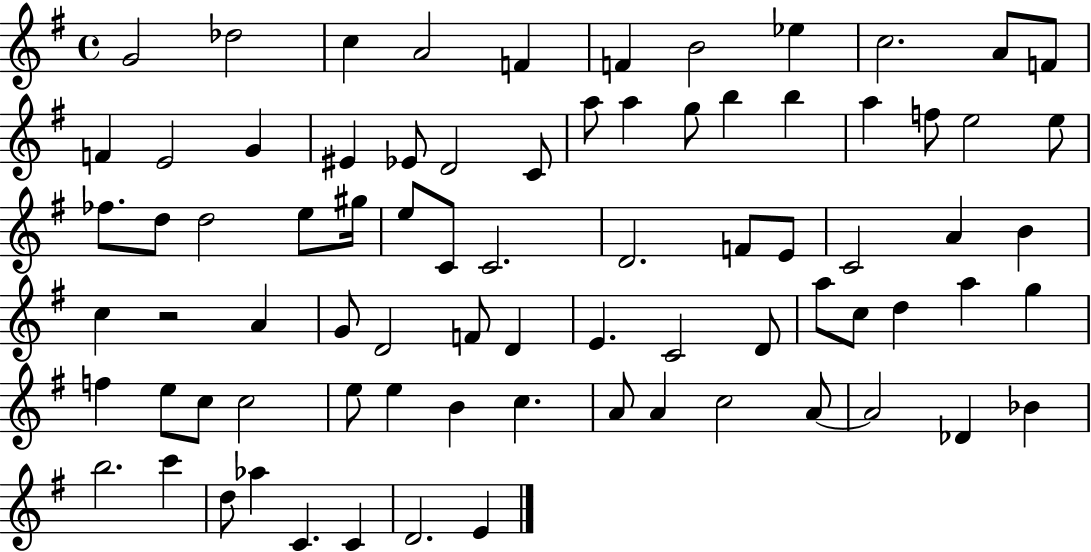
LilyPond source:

{
  \clef treble
  \time 4/4
  \defaultTimeSignature
  \key g \major
  g'2 des''2 | c''4 a'2 f'4 | f'4 b'2 ees''4 | c''2. a'8 f'8 | \break f'4 e'2 g'4 | eis'4 ees'8 d'2 c'8 | a''8 a''4 g''8 b''4 b''4 | a''4 f''8 e''2 e''8 | \break fes''8. d''8 d''2 e''8 gis''16 | e''8 c'8 c'2. | d'2. f'8 e'8 | c'2 a'4 b'4 | \break c''4 r2 a'4 | g'8 d'2 f'8 d'4 | e'4. c'2 d'8 | a''8 c''8 d''4 a''4 g''4 | \break f''4 e''8 c''8 c''2 | e''8 e''4 b'4 c''4. | a'8 a'4 c''2 a'8~ | a'2 des'4 bes'4 | \break b''2. c'''4 | d''8 aes''4 c'4. c'4 | d'2. e'4 | \bar "|."
}